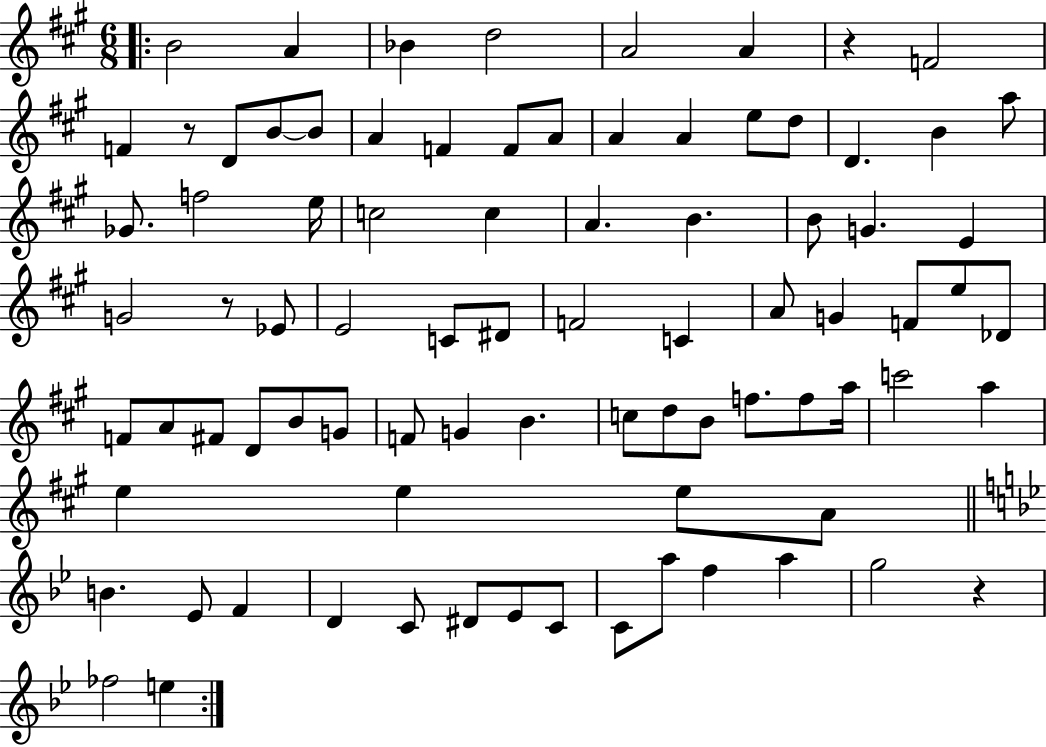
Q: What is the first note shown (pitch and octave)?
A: B4